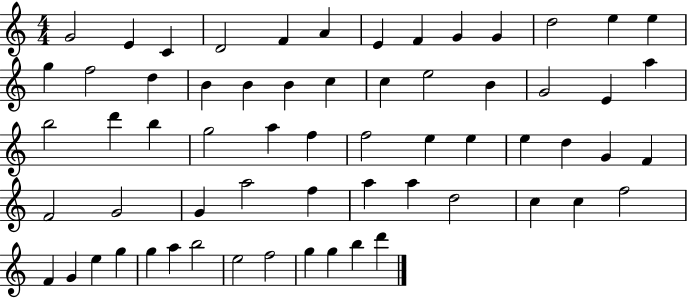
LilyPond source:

{
  \clef treble
  \numericTimeSignature
  \time 4/4
  \key c \major
  g'2 e'4 c'4 | d'2 f'4 a'4 | e'4 f'4 g'4 g'4 | d''2 e''4 e''4 | \break g''4 f''2 d''4 | b'4 b'4 b'4 c''4 | c''4 e''2 b'4 | g'2 e'4 a''4 | \break b''2 d'''4 b''4 | g''2 a''4 f''4 | f''2 e''4 e''4 | e''4 d''4 g'4 f'4 | \break f'2 g'2 | g'4 a''2 f''4 | a''4 a''4 d''2 | c''4 c''4 f''2 | \break f'4 g'4 e''4 g''4 | g''4 a''4 b''2 | e''2 f''2 | g''4 g''4 b''4 d'''4 | \break \bar "|."
}